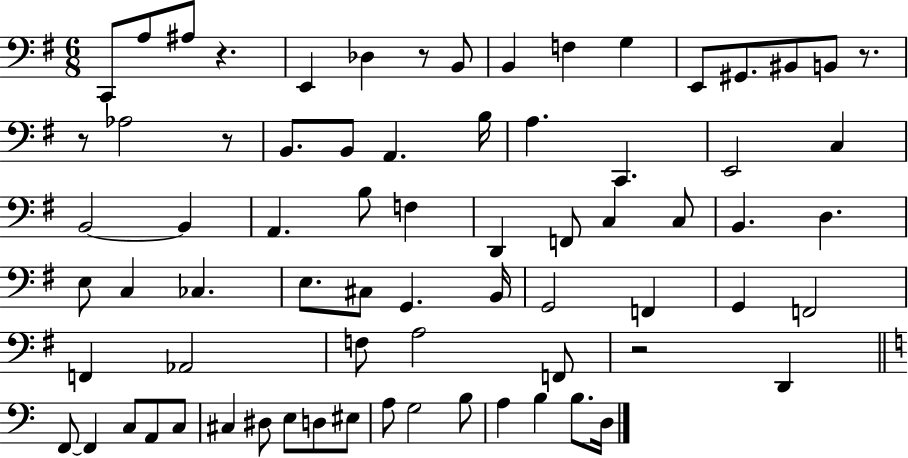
X:1
T:
M:6/8
L:1/8
K:G clef=bass
C,, A, ^A, z3 | E,,2 _D,2 z B,, | B,,2 =F,2 G,2 | E,, ^G,,3/2 ^B,, =B,, z3/2 |
z _A,4 z | B,,3/2 B,, A,,3 B,/2 | A,3 C,,3 | E,,4 C,2 |
B,,4- B,,2 | A,,3 B, =F,2 | D,,2 =F,, C,2 C, | B,,3 D,3 |
E, C,2 _C,3 | E,3/2 ^C, G,,3 B,,/2 | G,,4 =F,,2 | G,,2 =F,,4 |
=F,,2 _A,,4 | =F, A,4 =F,, | z4 D,,2 ||
K:C clef=bass
F,,- F,,2 C, A,, C, | ^C,2 ^D, E, =D, ^E, | A, G,4 B, | A,2 B,2 B,3/2 D,/2 |]